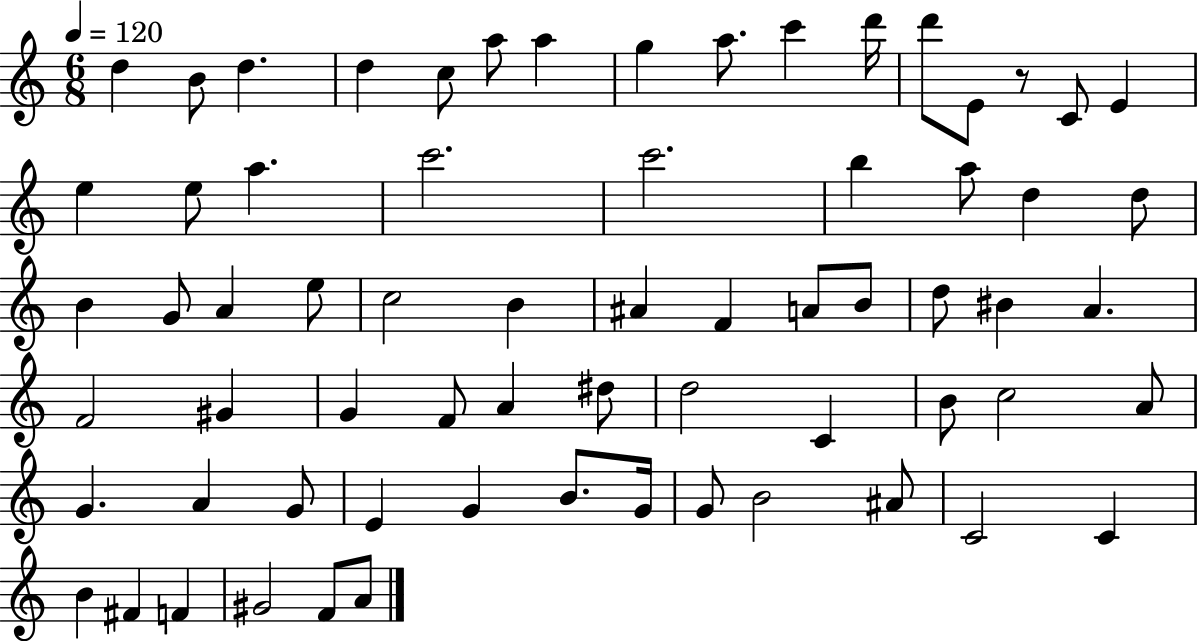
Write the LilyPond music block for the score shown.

{
  \clef treble
  \numericTimeSignature
  \time 6/8
  \key c \major
  \tempo 4 = 120
  d''4 b'8 d''4. | d''4 c''8 a''8 a''4 | g''4 a''8. c'''4 d'''16 | d'''8 e'8 r8 c'8 e'4 | \break e''4 e''8 a''4. | c'''2. | c'''2. | b''4 a''8 d''4 d''8 | \break b'4 g'8 a'4 e''8 | c''2 b'4 | ais'4 f'4 a'8 b'8 | d''8 bis'4 a'4. | \break f'2 gis'4 | g'4 f'8 a'4 dis''8 | d''2 c'4 | b'8 c''2 a'8 | \break g'4. a'4 g'8 | e'4 g'4 b'8. g'16 | g'8 b'2 ais'8 | c'2 c'4 | \break b'4 fis'4 f'4 | gis'2 f'8 a'8 | \bar "|."
}